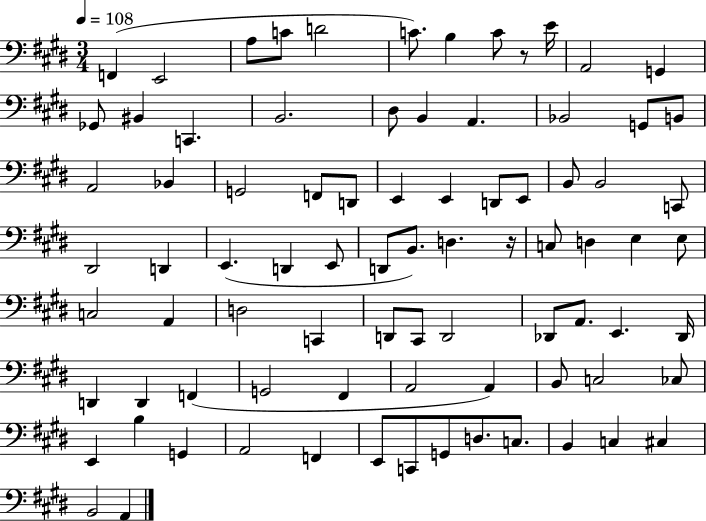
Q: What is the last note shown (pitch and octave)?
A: A2